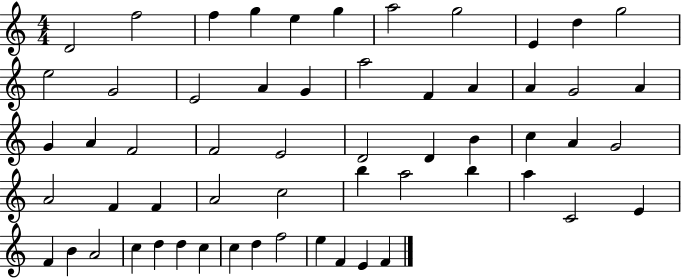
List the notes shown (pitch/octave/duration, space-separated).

D4/h F5/h F5/q G5/q E5/q G5/q A5/h G5/h E4/q D5/q G5/h E5/h G4/h E4/h A4/q G4/q A5/h F4/q A4/q A4/q G4/h A4/q G4/q A4/q F4/h F4/h E4/h D4/h D4/q B4/q C5/q A4/q G4/h A4/h F4/q F4/q A4/h C5/h B5/q A5/h B5/q A5/q C4/h E4/q F4/q B4/q A4/h C5/q D5/q D5/q C5/q C5/q D5/q F5/h E5/q F4/q E4/q F4/q